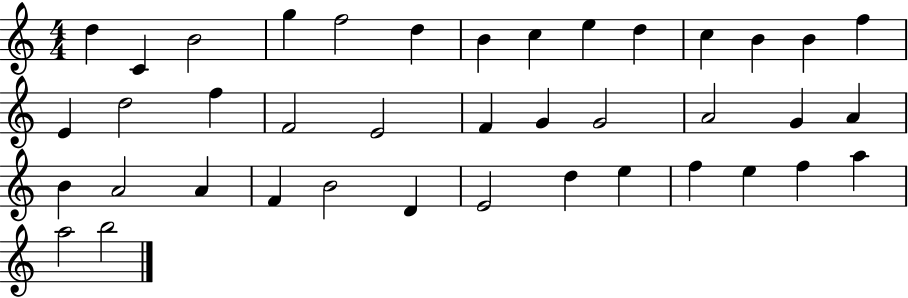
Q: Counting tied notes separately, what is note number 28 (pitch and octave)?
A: A4